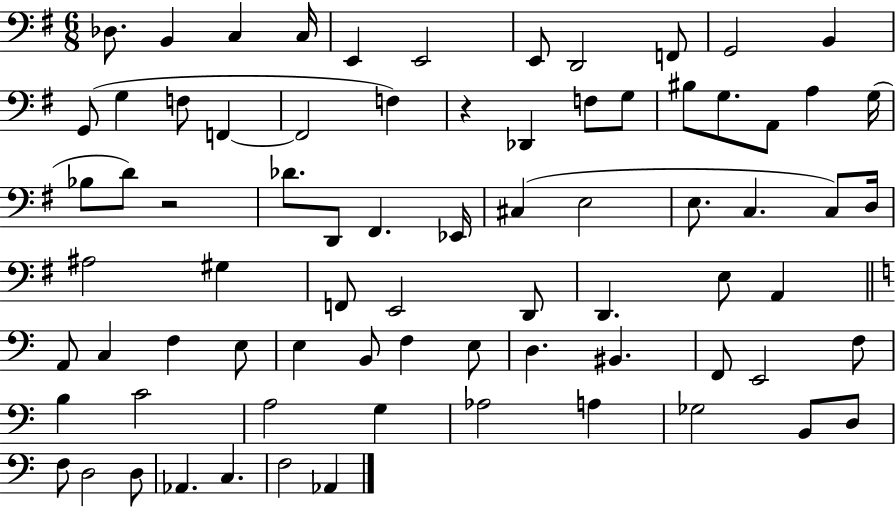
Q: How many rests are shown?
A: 2